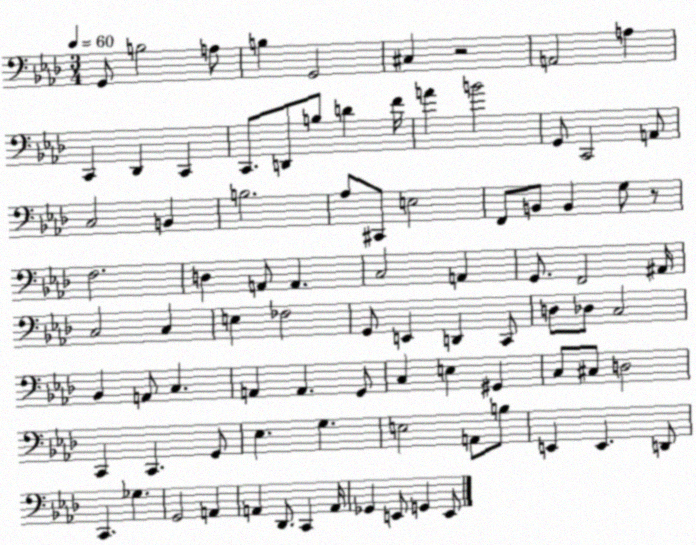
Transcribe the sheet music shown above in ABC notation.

X:1
T:
M:3/4
L:1/8
Q:1/4=60
K:Ab clef=bass
G,, =B,4 =A, | =B,2 G,,4 | ^C,2 z4 | =A,,4 =A,2 |
C,,2 D,,2 C,,2 | C,,3/2 =D,, =B, =D2 F/2 | =A2 =B4 | G,, C,,4 =A,, |
C,4 =B,,2 | =B,6 | A, ^C,, =E,4 | F,, =B,, =B,,2 G, z |
F,6 | =D,2 =A,, =A,,3 | C,4 =A,,2 | G,,3/2 F,,4 ^A,,/2 |
C,4 C,2 | =E,2 _F,4 | G,, =E,,2 =D,,2 C,, | =D, _D, C,4 |
B,,2 =A,, C,3 | =A,,2 =A,,3 G,, | C,2 =E,2 ^G,,2 | C, ^C, =D,4 |
C,,2 C,,3 G,, | E,3 G,3 | =E,4 =A,, =B, | =E,,2 =E,,3 =D,, |
C,,3 _G,3 | G,,4 =A,,2 | =A,,2 D,,3/2 C,,2 =A,,/2 | _G,,2 =E,, =G,,2 =E,, |]